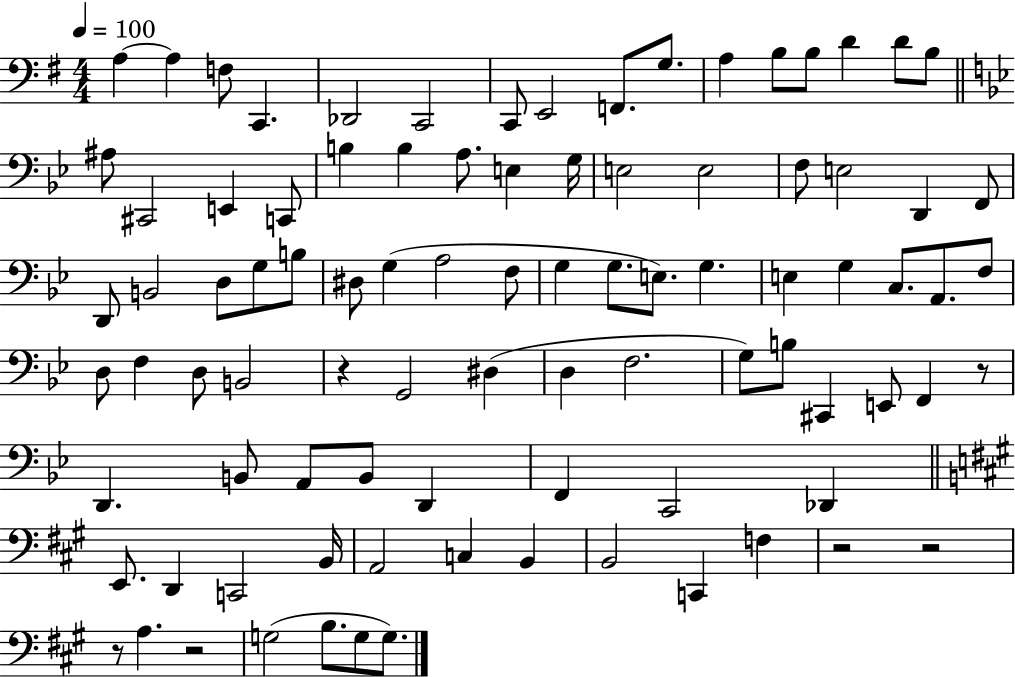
X:1
T:
M:4/4
L:1/8
Q:1/4=100
K:G clef=bass
A,2- A,2 =F, C,,3 | _D,,4 C,,4 | C,, E,,4 =F,,3/2 G,3/2 | A,2 B, B, D2 D B, ||
K:Gm clef=bass
^A, ^C,,4 =E,,2 =C,, | =B,2 =B,2 A,3/2 =E,2 G,/2 | =E,4 =E,4 | F, =E,4 D,,2 F,, |
D,, =B,,4 D, G, =B, | ^D, (G,2 A,4 F, | G,2 G,3/2 =E,3/2) G,3 | =E,2 G,2 C,3/2 A,,3/2 F, |
D, F,2 D, =B,,4 | z2 G,,4 (^D,2 | D,2 F,6 | G,) =B, ^C,,2 =E,, F,,2 z |
D,,3 =B,, A,, =B,, D,,2 | F,,2 C,,4 _D,,2 ||
K:A clef=bass
E,,3/2 D,,2 =C,,4 B,,/2 | A,,4 =C,2 B,,2 | B,,4 =C,,2 =F,2 | z4 z4 |
z A,3 z4 | (=G,4 B,3/2 =G, =G,3/2) |]